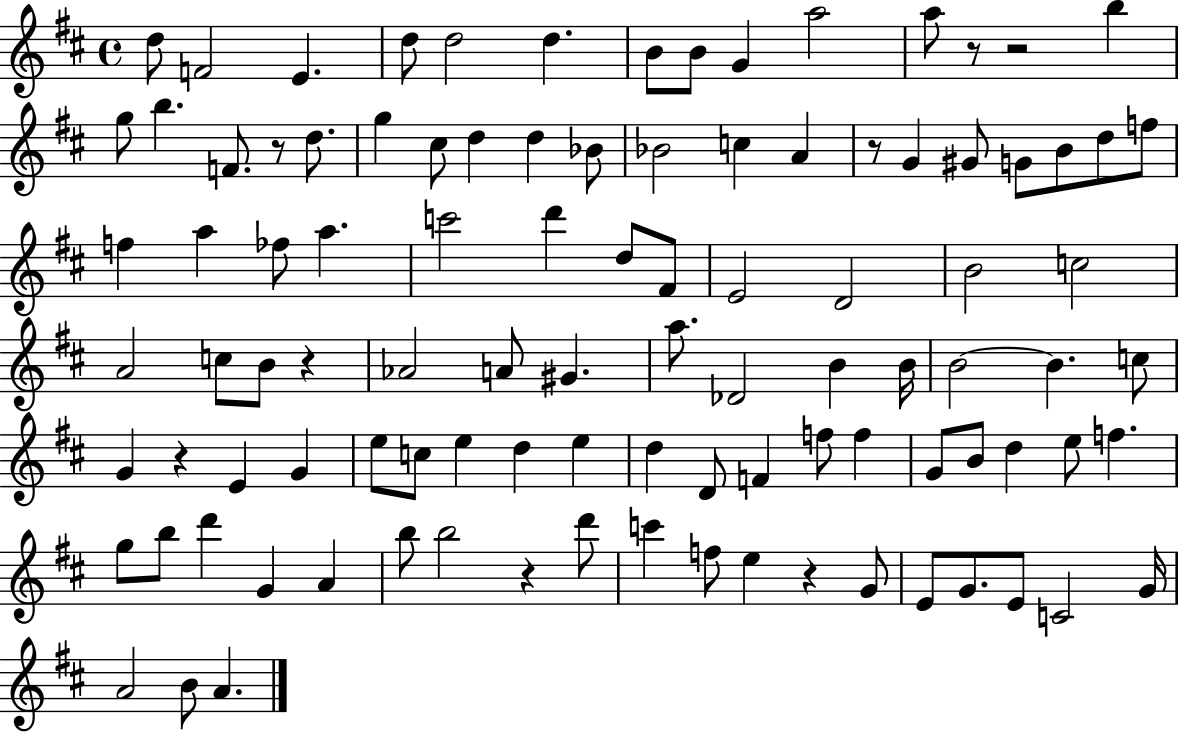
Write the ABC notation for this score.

X:1
T:
M:C
L:1/8
K:D
d =F4 E3 | d d4 d3 | B B G2 a4 | a z z4 b2 |
g b3 =F3/2 z d3/2 | g2 c d2 d2 _B | _B4 =c2 A2 | z G2 ^G =G B d =f |
=f2 a2 _f a3 | =c'4 d'2 d F | E4 D4 | B4 =c4 |
A4 =c B z2 | _A4 =A ^G3 | a3/2 _D4 B2 B/2 | B4- B3 =c |
G2 z2 E2 G2 | e =c e2 d2 e2 | d2 D =F2 =f =f2 | G B d2 e =f3 |
g b d'2 G2 A2 | b b4 z2 d' | =c'2 =f e2 z2 G | E G3/2 E =C4 G/2 |
A4 B A3 |]